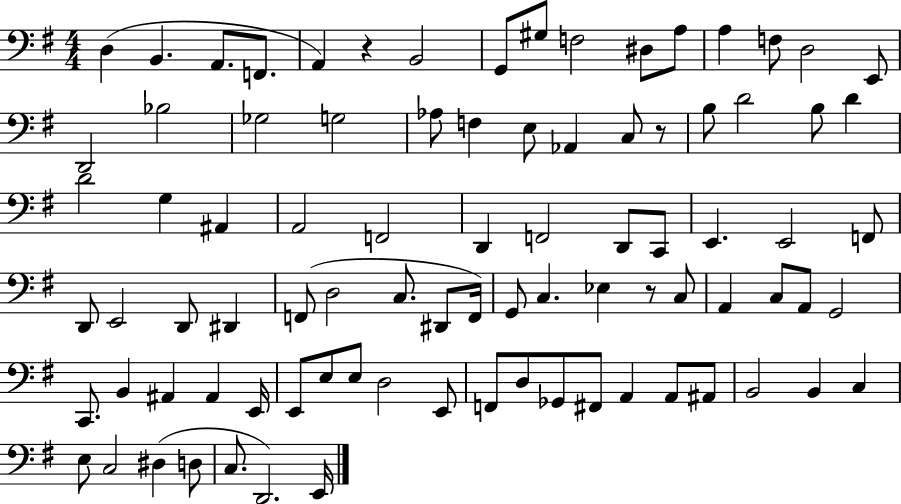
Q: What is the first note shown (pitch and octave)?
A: D3